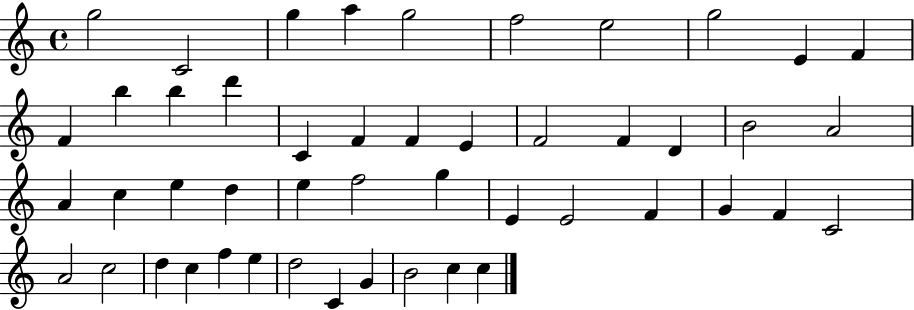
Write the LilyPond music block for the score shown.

{
  \clef treble
  \time 4/4
  \defaultTimeSignature
  \key c \major
  g''2 c'2 | g''4 a''4 g''2 | f''2 e''2 | g''2 e'4 f'4 | \break f'4 b''4 b''4 d'''4 | c'4 f'4 f'4 e'4 | f'2 f'4 d'4 | b'2 a'2 | \break a'4 c''4 e''4 d''4 | e''4 f''2 g''4 | e'4 e'2 f'4 | g'4 f'4 c'2 | \break a'2 c''2 | d''4 c''4 f''4 e''4 | d''2 c'4 g'4 | b'2 c''4 c''4 | \break \bar "|."
}